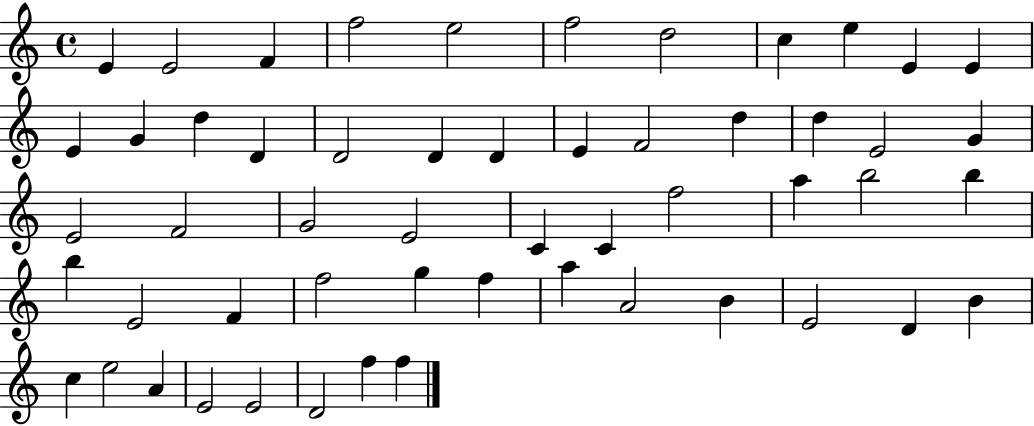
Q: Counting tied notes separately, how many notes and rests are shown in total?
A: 54